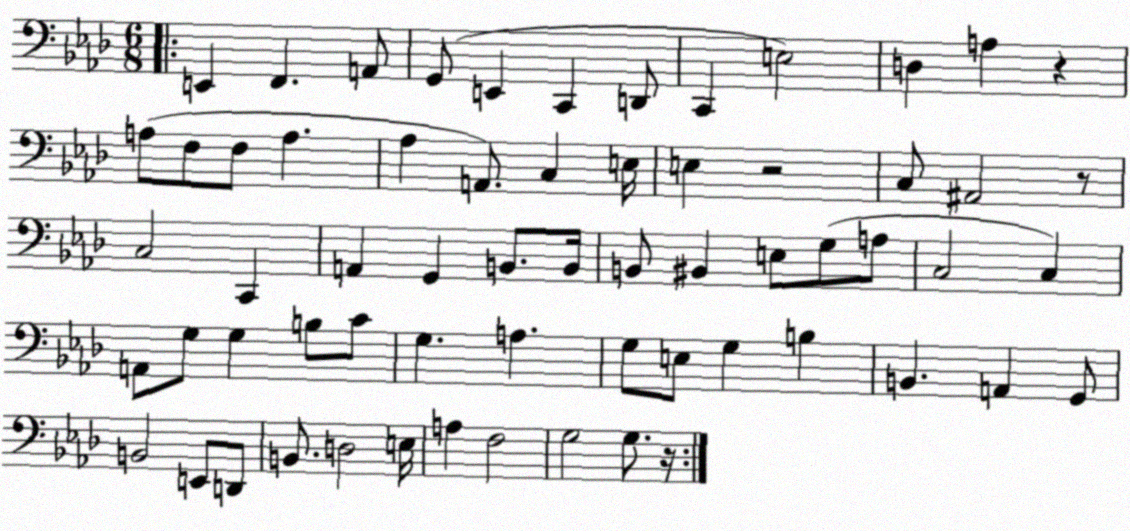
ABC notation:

X:1
T:
M:6/8
L:1/8
K:Ab clef=bass
|: =E,,2 F,,3 =A,, | (G,, =E,,2 C,,2 =D,, | C,,2 =E,4) | =D,2 =A,2 z2 |
(=A, F, F, =A,3 | A,2 =A,,3/2) C,2 =E,/2 | =E,2 z4 | C, ^A,,4 z |
C,4 C,,2 | =A,,2 G,,2 =B,,3/2 =B,,/2 | =B,, ^B,,2 =E, (G, =A, | C,4 C,2) |
=A,, G, G,2 =B, C | G,3 =A,3 | G, =E, G,2 =B,2 | =B,,3 =A,,2 G,, |
=B,,4 =E,, =D,, | =B,,3/2 =D,4 =E,/2 | =A,2 F,4 | G,4 G,3/2 z/2 :|